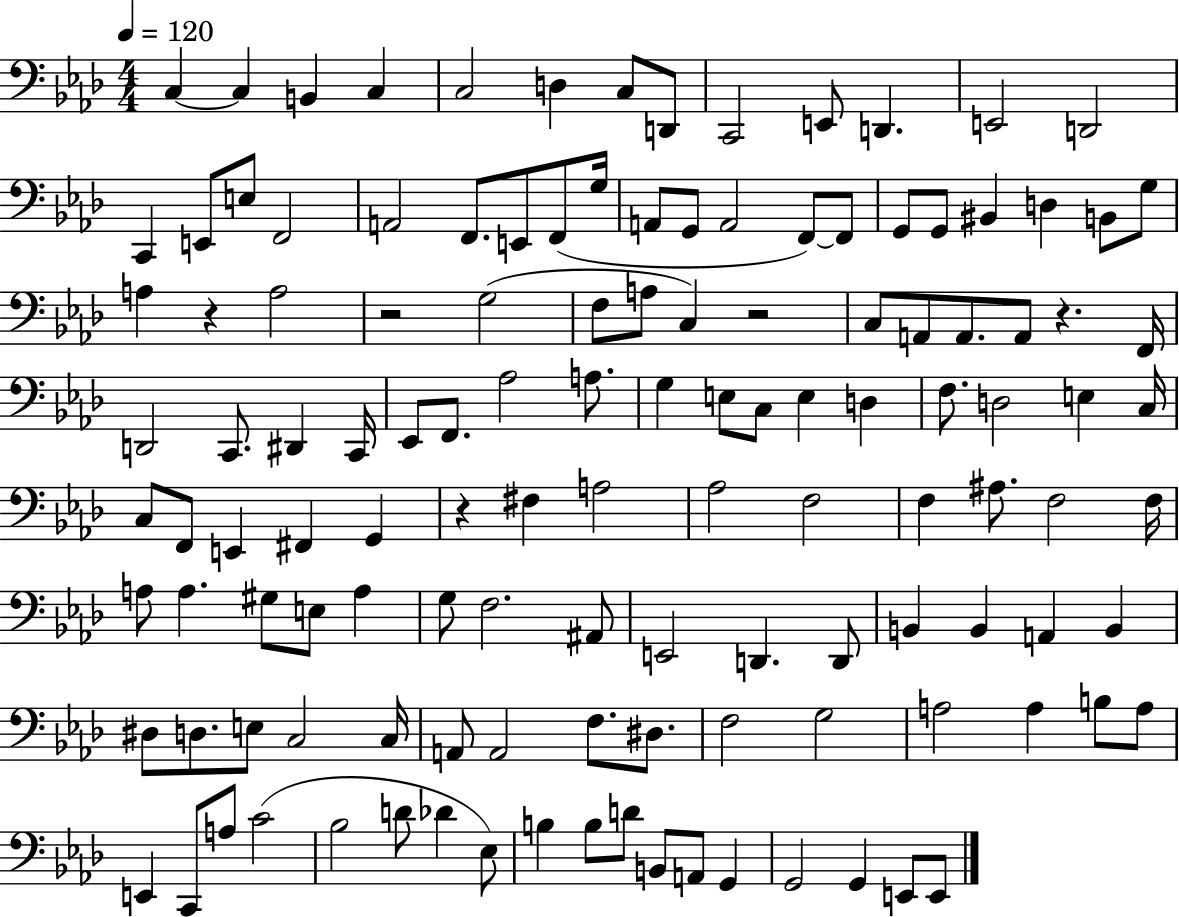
X:1
T:
M:4/4
L:1/8
Q:1/4=120
K:Ab clef=bass
C,2- C,2 =B,,2 C,2 | C,4 =D,2 C, =D,, | C,,4 =E,, =D,,3 | =E,,4 =D,,4 |
C,,2 =E,, =E, F,,4 | =A,,4 F,,3/2 =E,, (F,, G,/2 | =A,, G,, =A,,4 F,,-) F,, | G,, G,, ^B,,2 =D,2 =B,, G, |
=A,2 z2 =A,4 | z4 (G,4 | F, =A, C,2) z4 | C, =A,, =A,,3/2 =A,, z3 F,,/2 |
=D,,4 C,,3/2 ^D,,2 C,,/2 | E,, F,,3/2 A,4 =A,3/2 | G,2 =E, C, =E,2 =D,2 | F,3/2 =D,4 =E,2 C,/2 |
C, F,, =E,,2 ^F,,2 G,,2 | z2 ^F,2 =A,4 | A,4 F,4 | F,2 ^A,3/2 F,4 F,/2 |
=A, =A,3 ^G, =E, =A,2 | G, F,6 ^A,, | =E,,4 =D,,3 =D,, | =B,,2 =B,,2 =A,,2 =B,,2 |
^D, =D,3/2 =E, C,4 C,/2 | =A,, =A,,4 F,3/2 ^D,3/2 | F,4 G,4 | =A,4 =A,2 =B, =A, |
=E,,2 C,, =A, (C4 | B,4 =D _D2 E,) | =B,2 =B, =D =B,, =A,, G,,2 | G,,4 G,,2 =E,, =E,, |]